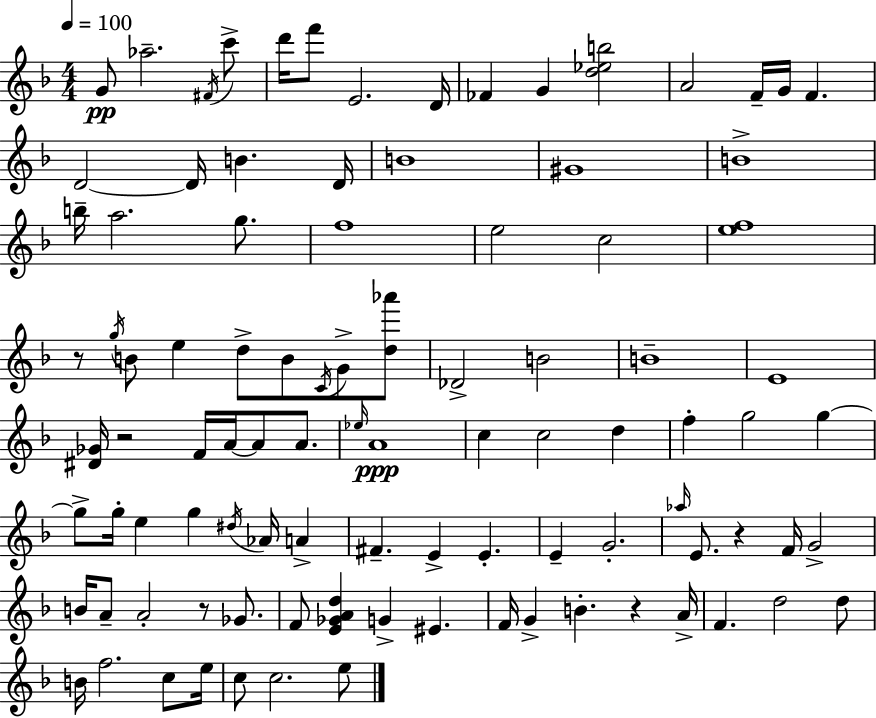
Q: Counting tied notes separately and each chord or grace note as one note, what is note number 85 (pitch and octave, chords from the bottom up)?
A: D5